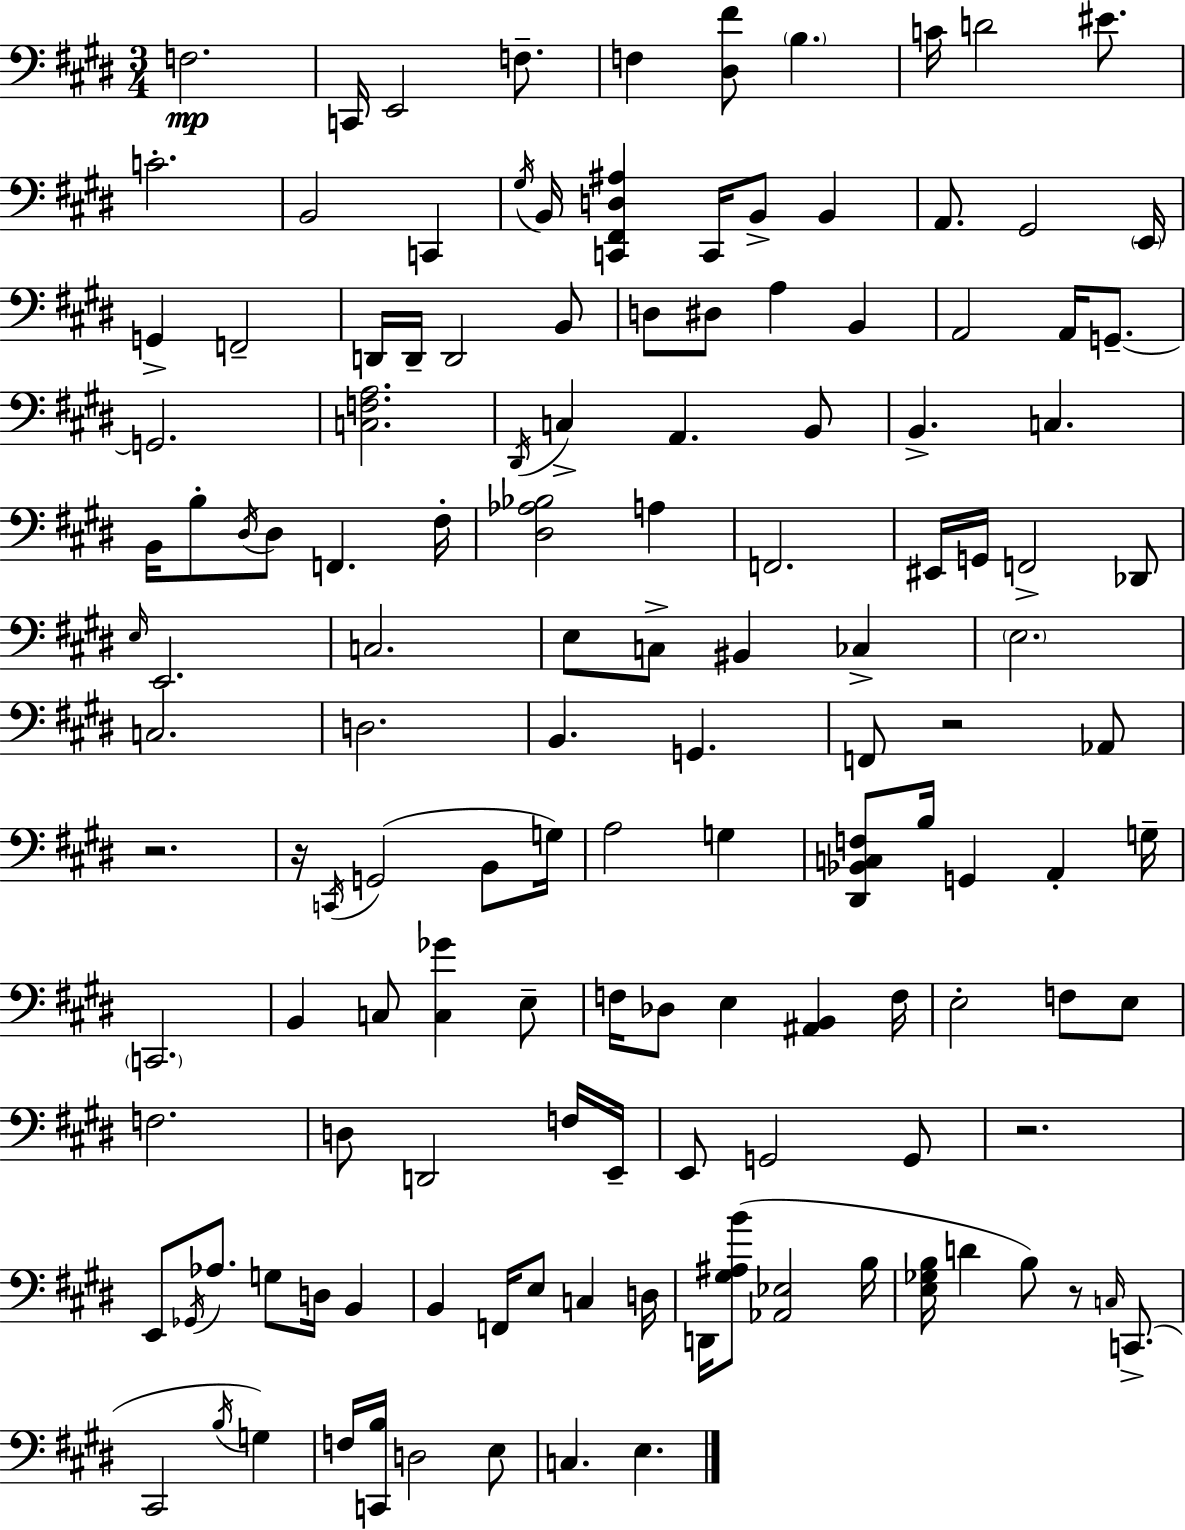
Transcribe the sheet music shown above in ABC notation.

X:1
T:
M:3/4
L:1/8
K:E clef=bass
!mp!=F,6 | =C,,/2 E,,4 !tenuto!=F,3/2 | =F,2 [D,^F] B,3 | =C/2 =D4 ^E3/2 |
.=C6 | B,,4 =C,,2 | {/G,/2} B,,/2 [=C,,F,,=D,^A,]2 =C,,/2 !accent!B,, B,,2 | A,,3/2 G,,4 E,,/2 |
!accent!=G,,2 !tenuto!=F,,4 | =D,,/2 !tenuto!=D,,/2 =D,,4 B,, | =D, ^D, A,2 B,,2 | A,,4 A,,/2 !tenuto!=G,,3/2- |
=G,,6 | [=C,=F,A,]6 | {/D,,/2} !accent!=C,2 A,,3 B,, | !accent!B,,3 =C,3 |
B,,/2 .B, {/D,/2} D, =F,,3 .^F,/2 | [D,_A,_B,]4 =A,2 | =F,,6 | ^E,,/2 =G,,/2 !accent!=F,,4 _D,, |
{E,/2} E,,6 | =C,6 | E, !accent!=C, ^B,,2 !accent!_C,2 | E,6 |
=C,6 | =D,6 | B,,3 =G,,3 | =F,, z4 _A,, |
z6 | z/2 {/=C,,/2} (=G,,4 B,, =G,/2) | A,4 =G,2 | [D,,_B,,=C,=F,] =B,/2 =G,,2 .A,,2 !tenuto!=G,/2 |
=C,,6 | B,,2 =C, [=C,_G]2 !tenuto!E, | =F,/2 _D, E,2 [^A,,B,,]2 =F,/2 | .E,4 =F, E, |
=F,6 | =D, =D,,4 =F,/2 !tenuto!E,,/2 | E,, =G,,4 =G,, | z6 |
E,, {/_G,,/2} _A,3/2 =G, =D,/2 B,,2 | B,,2 =F,,/2 E, =C,2 =D,/2 | =D,,/2 ([G,^A,B] [_A,,_E,]4 B,/2 | [E,_G,B,]/2 =D2 B,) z {=C,/2} (!accent!=C,,3/2 |
C,,4 {/B,/2} =G,2) | =F,/2 [=C,,B,]/2 =D,4 E, | =C,3 E,3 |]